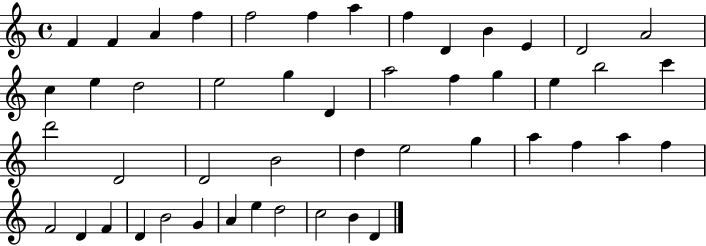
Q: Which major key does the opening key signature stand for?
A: C major